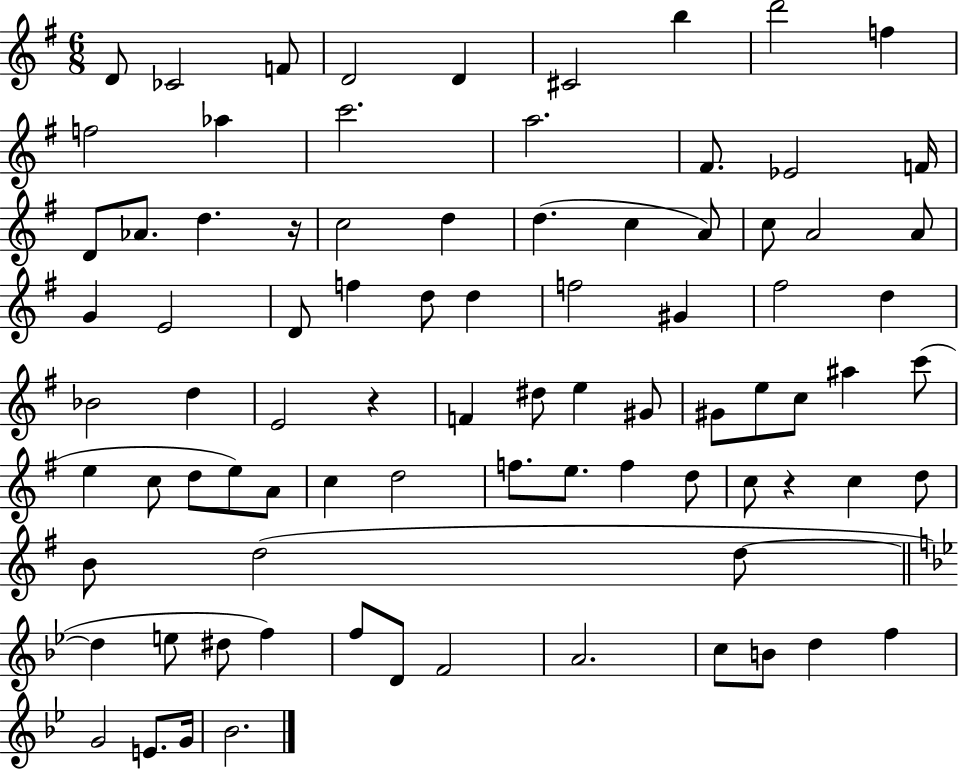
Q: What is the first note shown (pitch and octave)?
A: D4